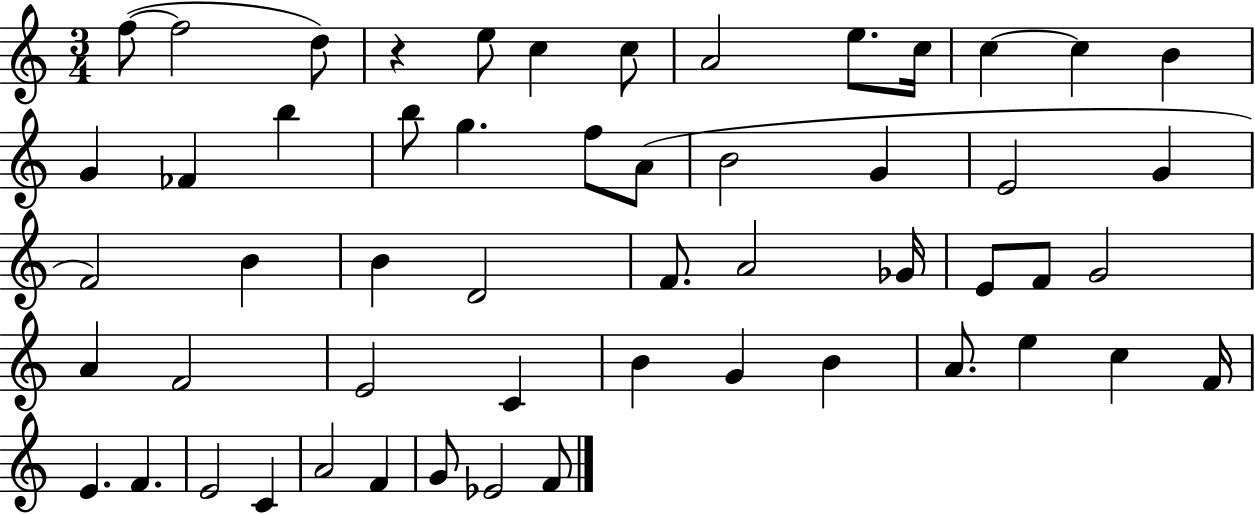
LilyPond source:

{
  \clef treble
  \numericTimeSignature
  \time 3/4
  \key c \major
  f''8~( f''2 d''8) | r4 e''8 c''4 c''8 | a'2 e''8. c''16 | c''4~ c''4 b'4 | \break g'4 fes'4 b''4 | b''8 g''4. f''8 a'8( | b'2 g'4 | e'2 g'4 | \break f'2) b'4 | b'4 d'2 | f'8. a'2 ges'16 | e'8 f'8 g'2 | \break a'4 f'2 | e'2 c'4 | b'4 g'4 b'4 | a'8. e''4 c''4 f'16 | \break e'4. f'4. | e'2 c'4 | a'2 f'4 | g'8 ees'2 f'8 | \break \bar "|."
}